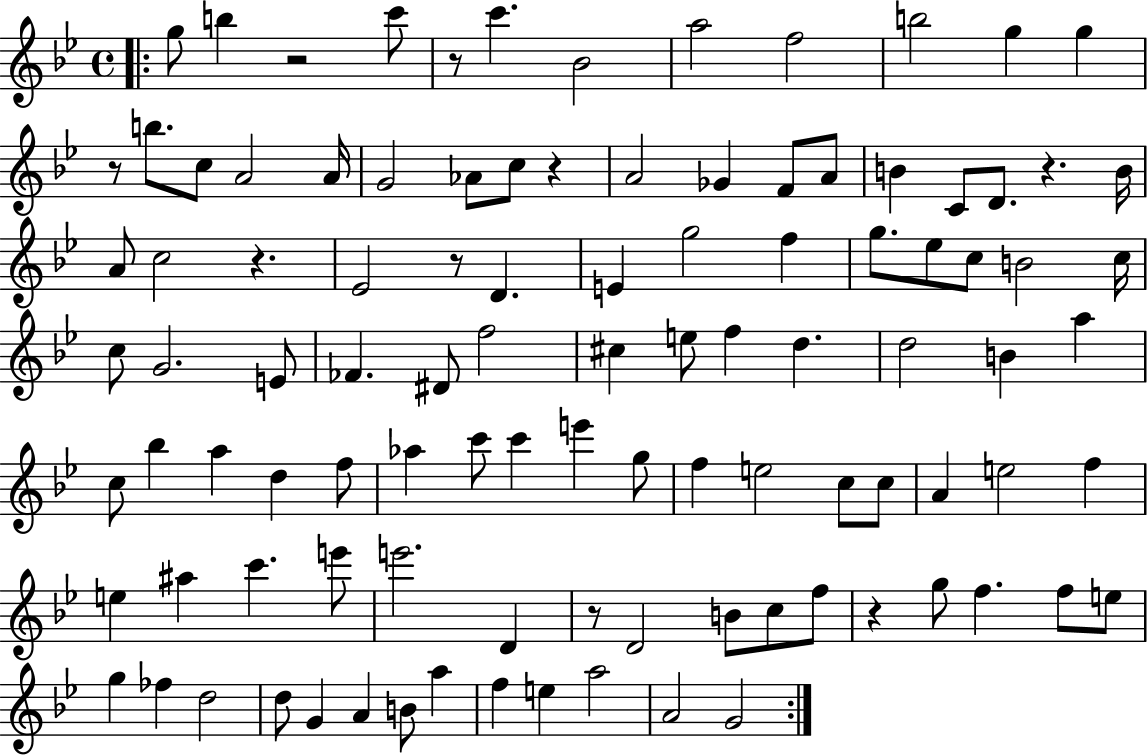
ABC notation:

X:1
T:
M:C
L:1/8
K:Bb
|: g =b2 z4 c' | z c'3 B4 | a4 f4 | =b4 g2 g2 |
z =b3/2 c A4 A/2 | G4 _A c z2 | A4 _G2 F A | =B2 C D3/2 z3 =B/2 |
A c4 z3 | E4 z D3 | =E2 g4 f2 | g3/2 e c =B4 c/2 |
c G6 =E | _F3 ^D =f4 | ^c2 =e f2 d3 | d4 =B2 a2 |
c b2 a2 d2 f | _a2 c' c'2 =e'2 g | f2 =e4 c c | A2 =e4 f2 |
=e2 ^a2 c'3 =e' | =e'6 D2 | z D4 =B c f | z2 g f3 f =e |
g2 _f2 d4 | d G2 A2 =B a2 | f2 =e2 a4 | A4 G4 :|